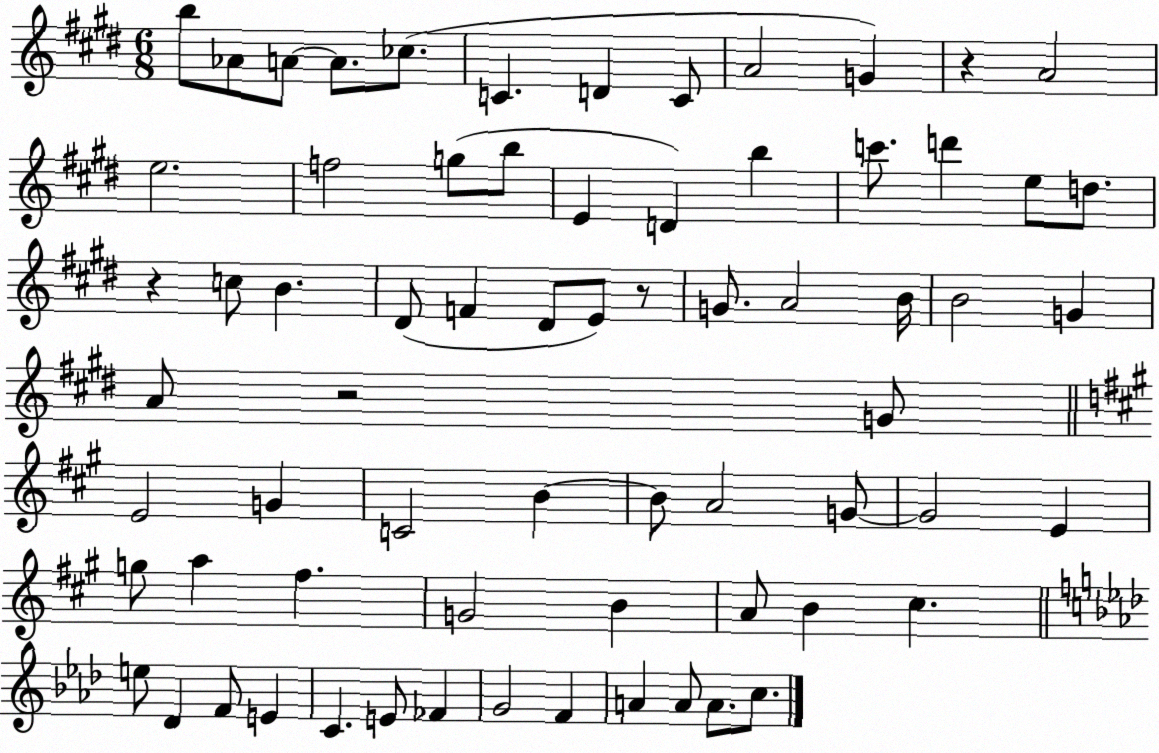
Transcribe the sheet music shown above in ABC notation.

X:1
T:
M:6/8
L:1/8
K:E
b _A =A- =A3/2 (_c3/2 | =C3 =D2 =C | A4 =G2) | z2 A4 |
e6 | =f4 (=g b | E2 =D2) b2 | =c'3/2 =d'2 e =d3/2 |
z2 =c B3 | (D =F2 D E) z | =G3/2 A4 B/2 | B4 =G2 |
A z4 =G ||
K:A
E4 =G2 | =C4 B2- | B A4 =G- | =G4 E2 |
=g a2 f3 | =G4 B2 | A B2 c3 ||
K:Fm
=e D2 F =E2 | C3 =E _F2 | G4 F2 | =A2 =A =A3/2 c3/2 |]